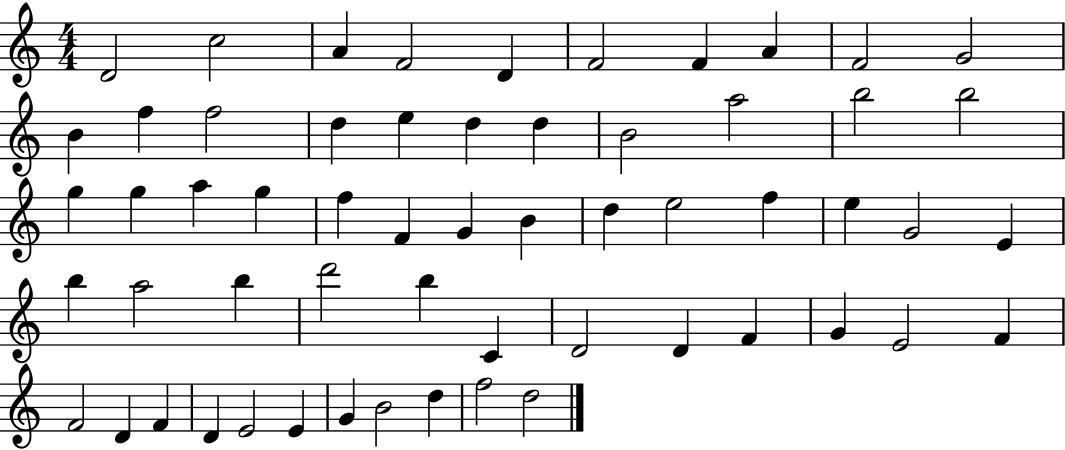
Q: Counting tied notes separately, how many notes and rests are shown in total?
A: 58